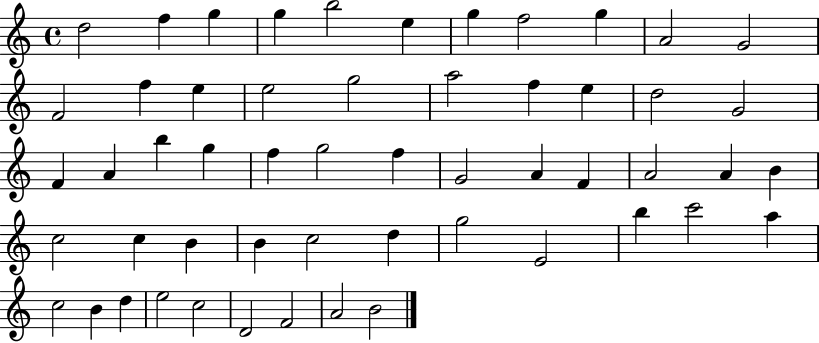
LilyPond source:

{
  \clef treble
  \time 4/4
  \defaultTimeSignature
  \key c \major
  d''2 f''4 g''4 | g''4 b''2 e''4 | g''4 f''2 g''4 | a'2 g'2 | \break f'2 f''4 e''4 | e''2 g''2 | a''2 f''4 e''4 | d''2 g'2 | \break f'4 a'4 b''4 g''4 | f''4 g''2 f''4 | g'2 a'4 f'4 | a'2 a'4 b'4 | \break c''2 c''4 b'4 | b'4 c''2 d''4 | g''2 e'2 | b''4 c'''2 a''4 | \break c''2 b'4 d''4 | e''2 c''2 | d'2 f'2 | a'2 b'2 | \break \bar "|."
}